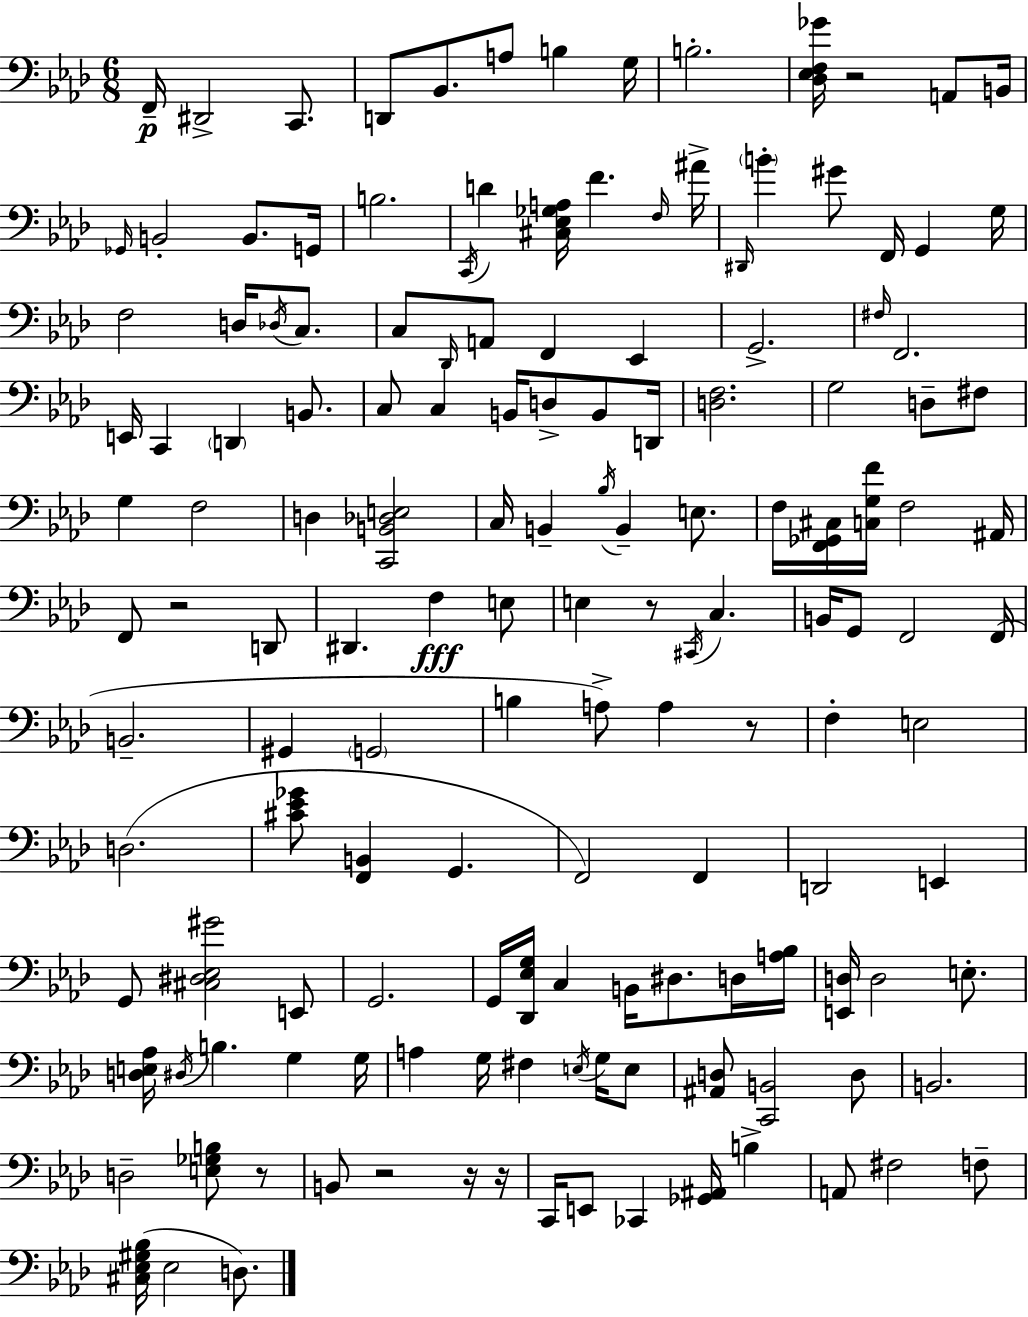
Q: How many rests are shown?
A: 8